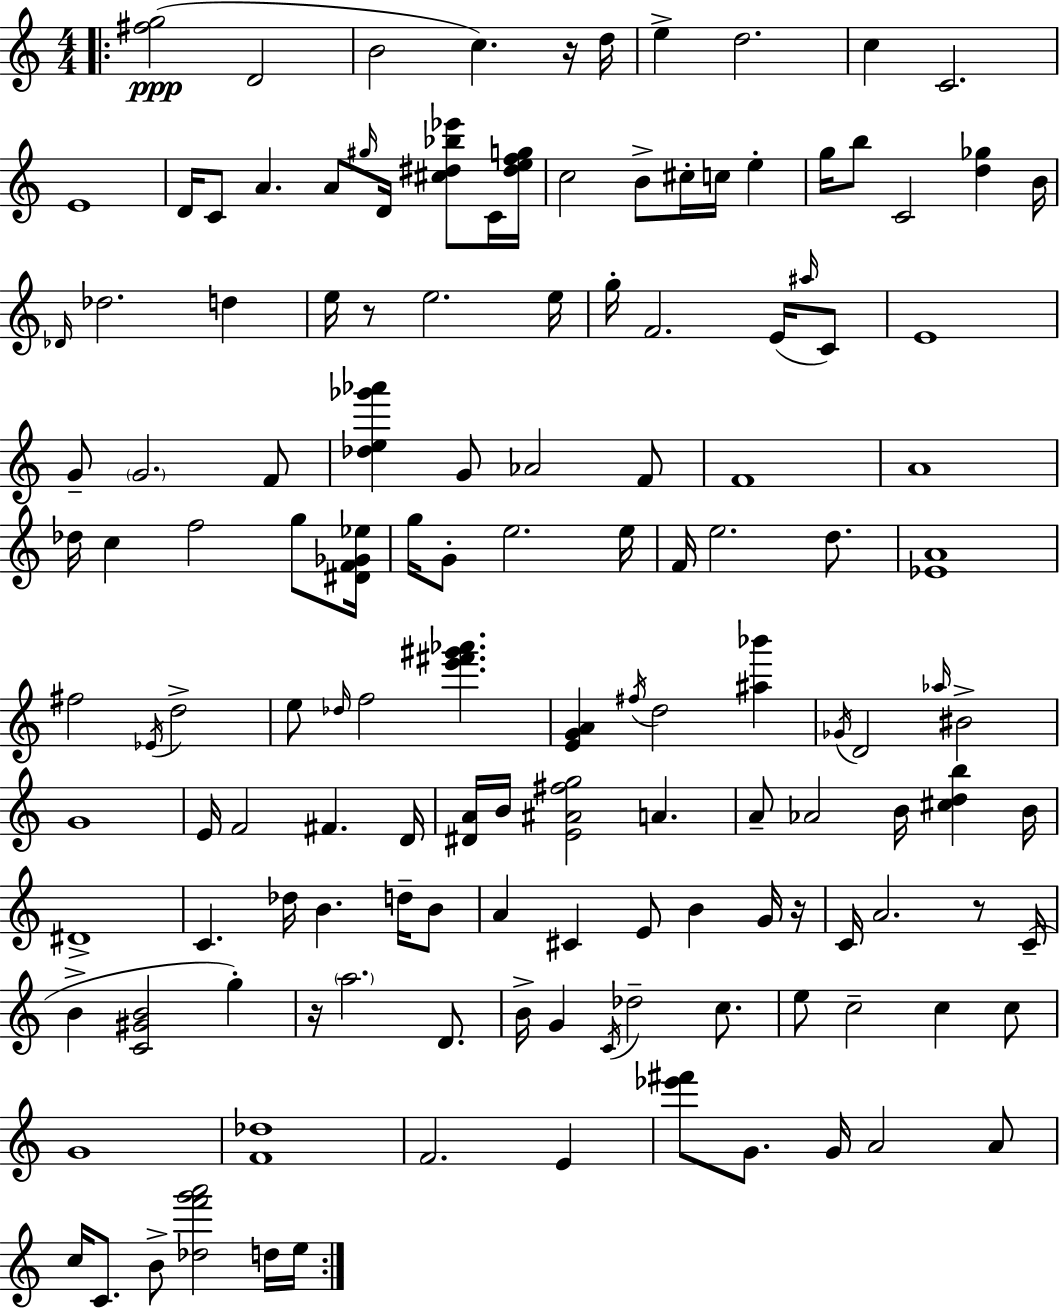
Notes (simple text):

[F#5,G5]/h D4/h B4/h C5/q. R/s D5/s E5/q D5/h. C5/q C4/h. E4/w D4/s C4/e A4/q. A4/e {G#5/s} D4/s [C#5,D#5,Bb5,Eb6]/e C4/s [D#5,E5,F5,G5]/s C5/h B4/e C#5/s C5/s E5/q G5/s B5/e C4/h [D5,Gb5]/q B4/s {Db4/s} Db5/h. D5/q E5/s R/e E5/h. E5/s G5/s F4/h. E4/s {A#5/s} C4/e E4/w G4/e G4/h. F4/e [Db5,E5,Gb6,Ab6]/q G4/e Ab4/h F4/e F4/w A4/w Db5/s C5/q F5/h G5/e [D#4,F4,Gb4,Eb5]/s G5/s G4/e E5/h. E5/s F4/s E5/h. D5/e. [Eb4,A4]/w F#5/h {Eb4/s} D5/h E5/e {Db5/s} F5/h [E6,F#6,G#6,Ab6]/q. [E4,G4,A4]/q {F#5/s} D5/h [A#5,Bb6]/q {Gb4/s} D4/h {Ab5/s} B#4/h G4/w E4/s F4/h F#4/q. D4/s [D#4,A4]/s B4/s [E4,A#4,F#5,G5]/h A4/q. A4/e Ab4/h B4/s [C#5,D5,B5]/q B4/s D#4/w C4/q. Db5/s B4/q. D5/s B4/e A4/q C#4/q E4/e B4/q G4/s R/s C4/s A4/h. R/e C4/s B4/q [C4,G#4,B4]/h G5/q R/s A5/h. D4/e. B4/s G4/q {C4/s} Db5/h C5/e. E5/e C5/h C5/q C5/e G4/w [F4,Db5]/w F4/h. E4/q [Eb6,F#6]/e G4/e. G4/s A4/h A4/e C5/s C4/e. B4/e [Db5,F6,G6,A6]/h D5/s E5/s